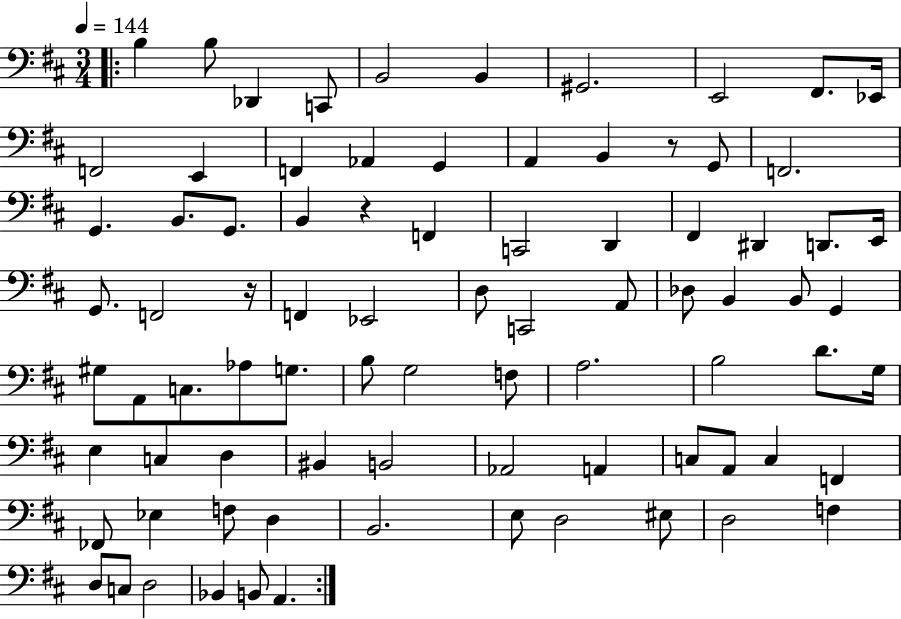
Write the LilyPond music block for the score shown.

{
  \clef bass
  \numericTimeSignature
  \time 3/4
  \key d \major
  \tempo 4 = 144
  \repeat volta 2 { \bar ".|:" b4 b8 des,4 c,8 | b,2 b,4 | gis,2. | e,2 fis,8. ees,16 | \break f,2 e,4 | f,4 aes,4 g,4 | a,4 b,4 r8 g,8 | f,2. | \break g,4. b,8. g,8. | b,4 r4 f,4 | c,2 d,4 | fis,4 dis,4 d,8. e,16 | \break g,8. f,2 r16 | f,4 ees,2 | d8 c,2 a,8 | des8 b,4 b,8 g,4 | \break gis8 a,8 c8. aes8 g8. | b8 g2 f8 | a2. | b2 d'8. g16 | \break e4 c4 d4 | bis,4 b,2 | aes,2 a,4 | c8 a,8 c4 f,4 | \break fes,8 ees4 f8 d4 | b,2. | e8 d2 eis8 | d2 f4 | \break d8 c8 d2 | bes,4 b,8 a,4. | }
}